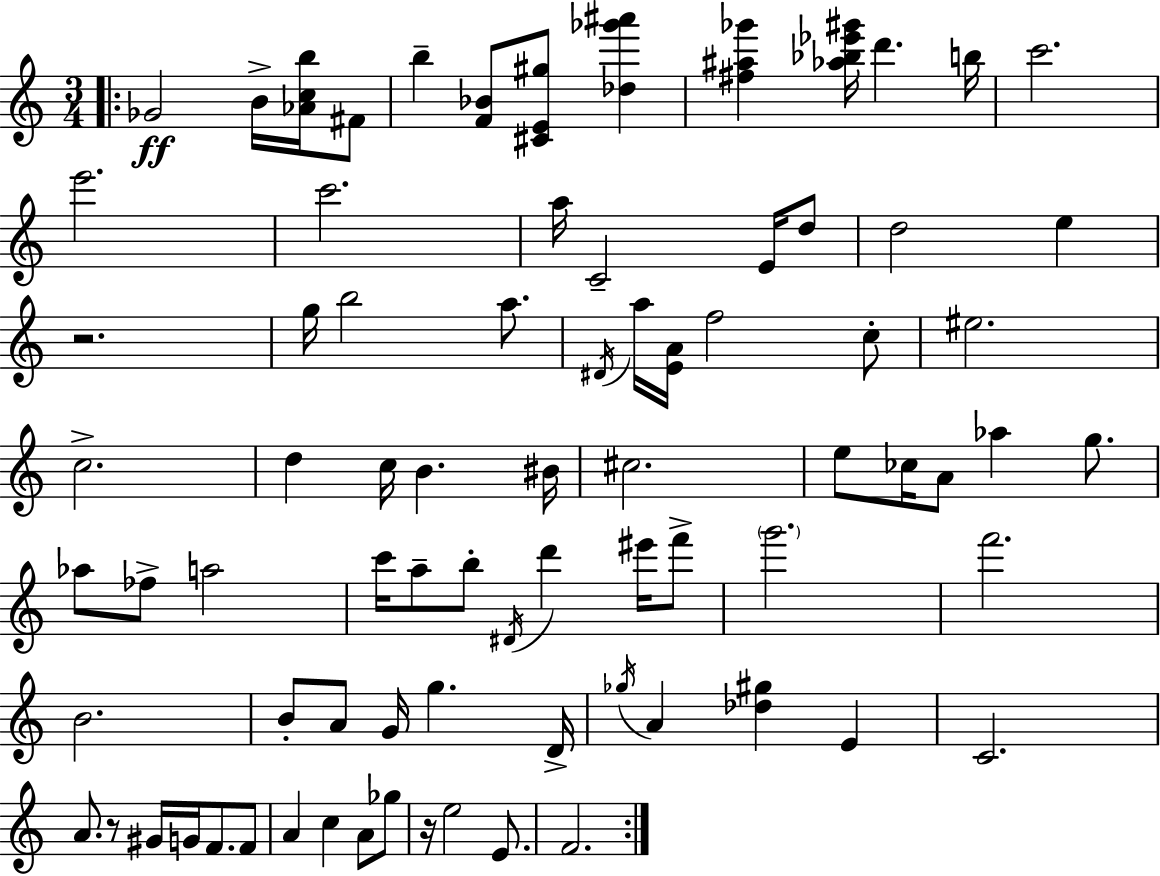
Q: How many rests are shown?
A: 3